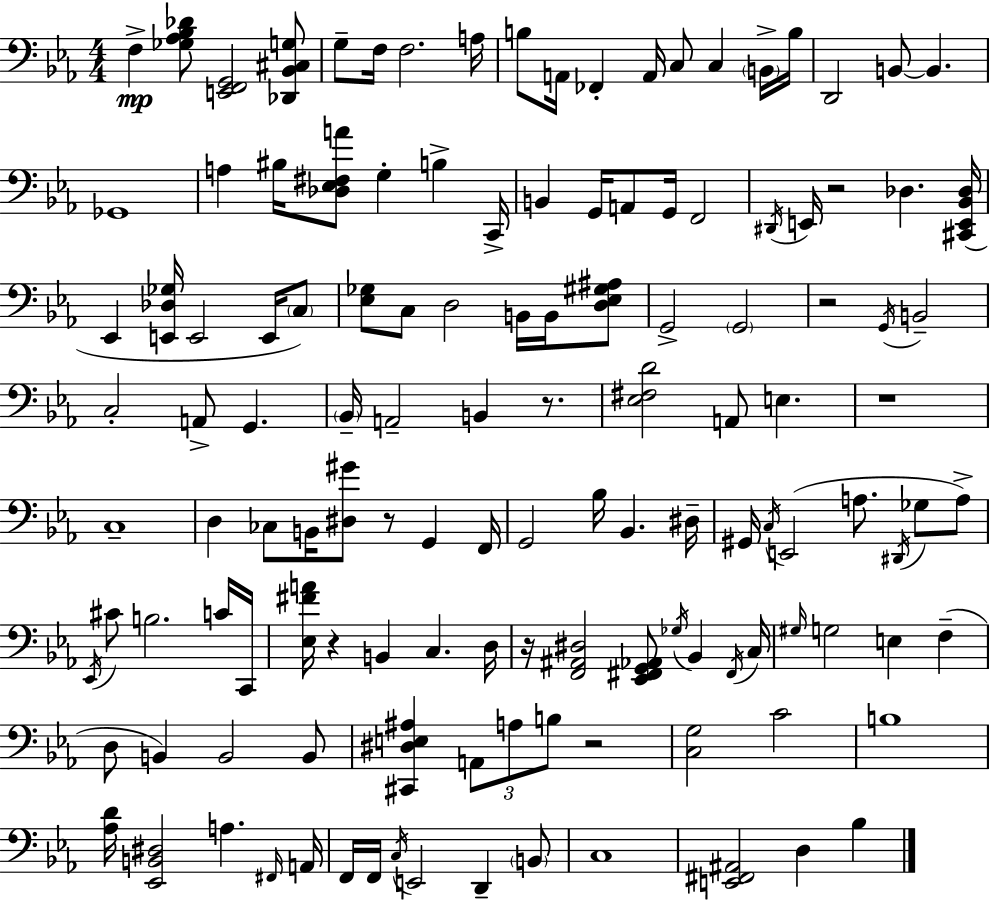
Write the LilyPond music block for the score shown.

{
  \clef bass
  \numericTimeSignature
  \time 4/4
  \key c \minor
  f4->\mp <ges aes bes des'>8 <e, f, g,>2 <des, bes, cis g>8 | g8-- f16 f2. a16 | b8 a,16 fes,4-. a,16 c8 c4 \parenthesize b,16-> b16 | d,2 b,8~ b,4. | \break ges,1 | a4 bis16 <des ees fis a'>8 g4-. b4-> c,16-> | b,4 g,16 a,8 g,16 f,2 | \acciaccatura { dis,16 } e,16 r2 des4. <cis, e, bes, des>16( | \break ees,4 <e, des ges>16 e,2 e,16 \parenthesize c8) | <ees ges>8 c8 d2 b,16 b,16 <d ees gis ais>8 | g,2-> \parenthesize g,2 | r2 \acciaccatura { g,16 } b,2-- | \break c2-. a,8-> g,4. | \parenthesize bes,16-- a,2-- b,4 r8. | <ees fis d'>2 a,8 e4. | r1 | \break c1-- | d4 ces8 b,16 <dis gis'>8 r8 g,4 f,16 | g,2 bes16 bes,4. dis16-- | gis,16 \acciaccatura { c16 } e,2( a8. \acciaccatura { dis,16 } ges8 a8->) | \break \acciaccatura { ees,16 } cis'8 b2. c'16 c,16 | <ees fis' a'>16 r4 b,4 c4. d16 | r16 <f, ais, dis>2 <ees, fis, g, aes,>8 \acciaccatura { ges16 } bes,4 \acciaccatura { fis,16 } c16 | \grace { gis16 } g2 e4 f4--( | \break d8 b,4) b,2 b,8 | <cis, dis e ais>4 \tuplet 3/2 { a,8 a8 b8 } r2 | <c g>2 c'2 | b1 | \break <aes d'>16 <ees, b, dis>2 a4. \grace { fis,16 } a,16 | f,16 f,16 \acciaccatura { c16 } e,2 d,4-- \parenthesize b,8 | c1 | <e, fis, ais,>2 d4 bes4 | \break \bar "|."
}